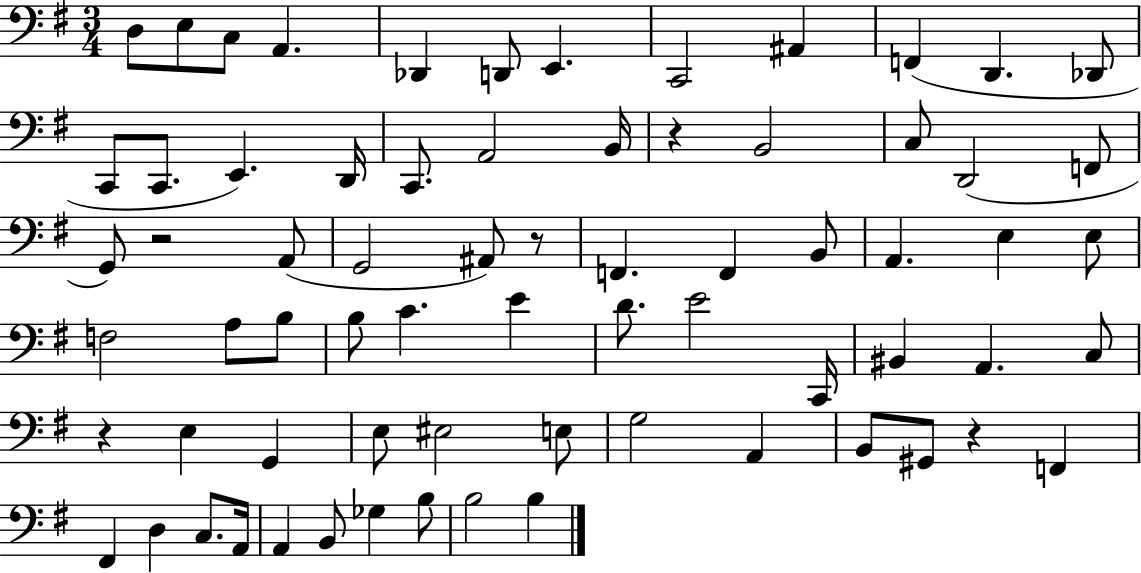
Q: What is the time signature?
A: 3/4